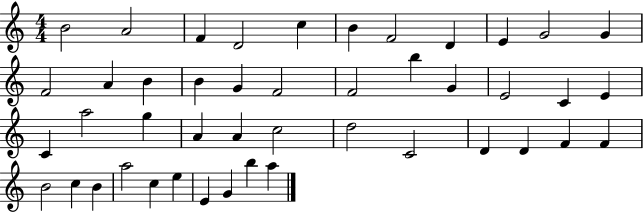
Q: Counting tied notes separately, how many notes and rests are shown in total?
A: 45